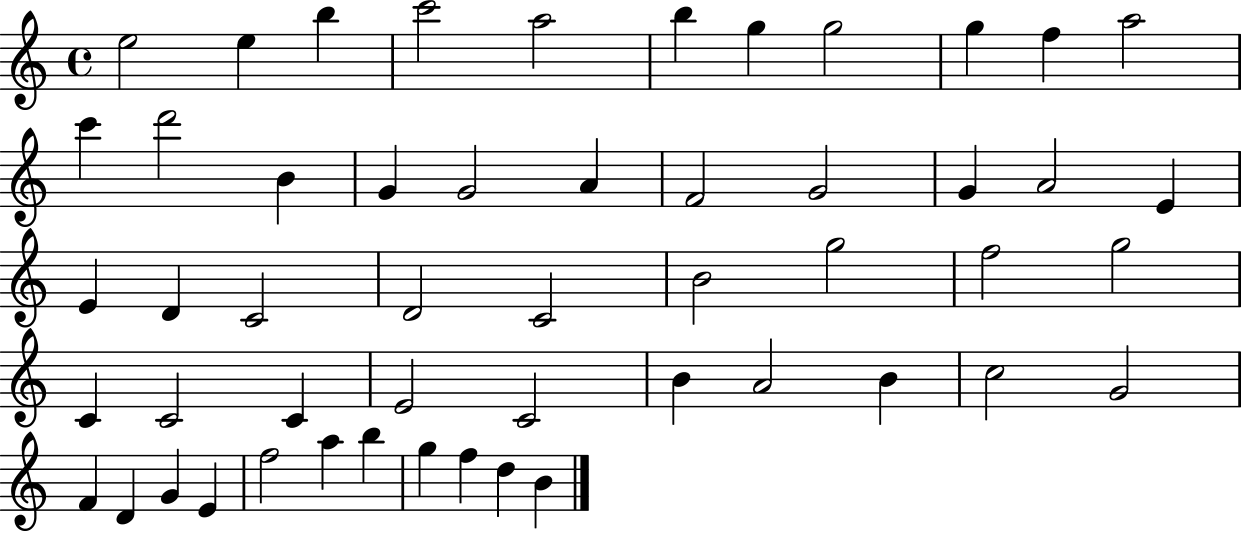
X:1
T:
M:C
L:1/8
K:C
e4 e2 b2 | c'4 a4 | b2 g2 g4 | g2 f2 a4 |
c'2 d'4 B2 | G2 G4 A2 | F4 G4 | G2 A4 E2 |
E2 D2 C4 | D4 C4 | B4 g4 | f4 g4 |
C2 C4 C2 | E4 C4 | B2 A4 B2 | c4 G4 |
F2 D2 G2 E2 | f4 a2 b2 | g2 f2 d2 B2 |]